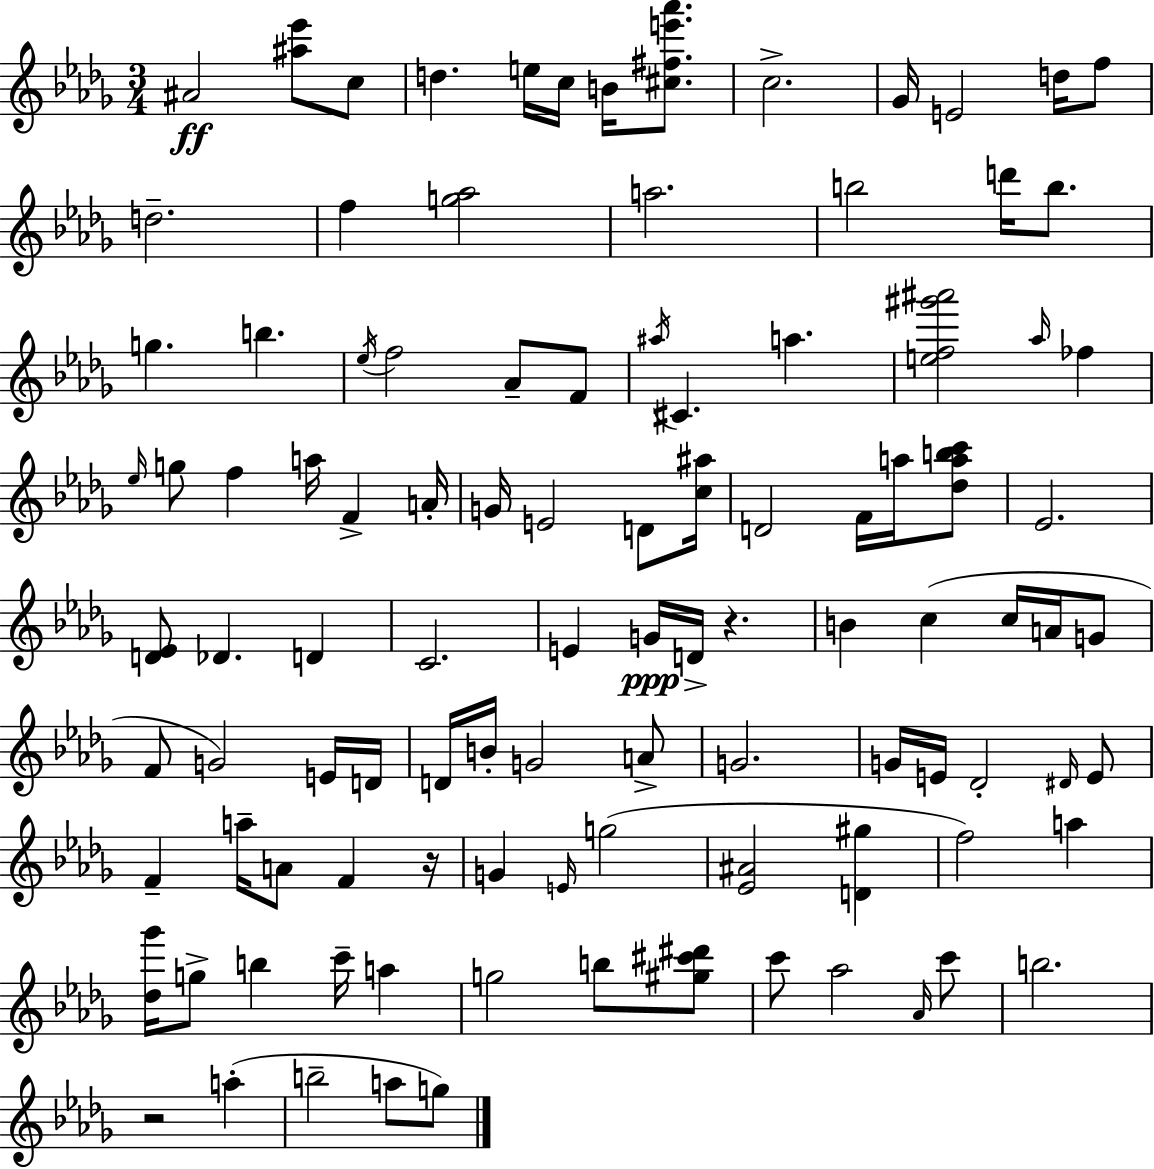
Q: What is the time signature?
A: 3/4